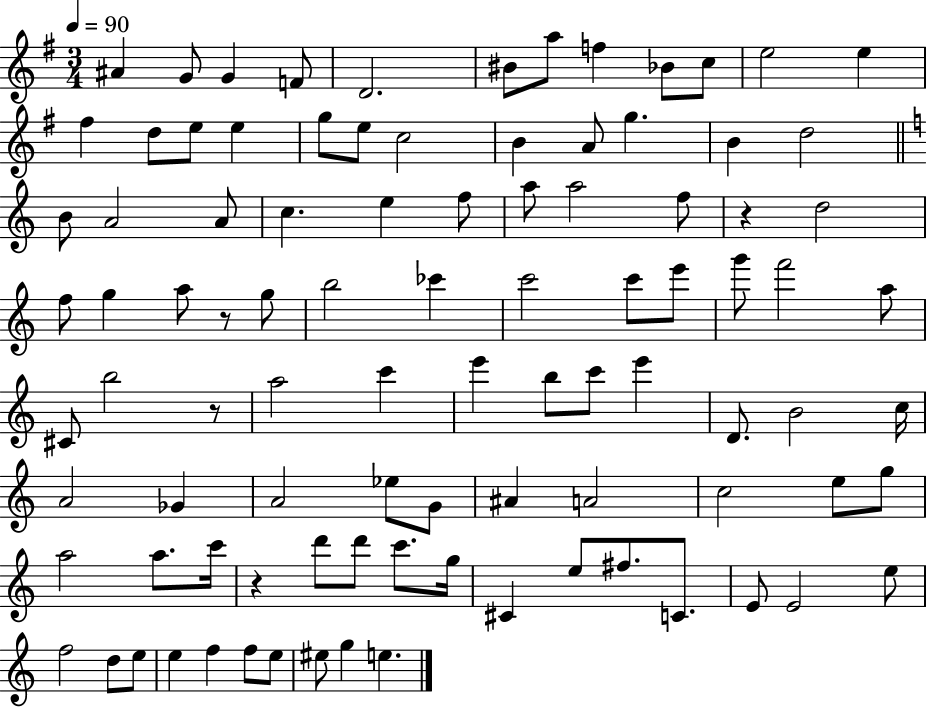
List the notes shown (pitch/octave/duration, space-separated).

A#4/q G4/e G4/q F4/e D4/h. B#4/e A5/e F5/q Bb4/e C5/e E5/h E5/q F#5/q D5/e E5/e E5/q G5/e E5/e C5/h B4/q A4/e G5/q. B4/q D5/h B4/e A4/h A4/e C5/q. E5/q F5/e A5/e A5/h F5/e R/q D5/h F5/e G5/q A5/e R/e G5/e B5/h Cb6/q C6/h C6/e E6/e G6/e F6/h A5/e C#4/e B5/h R/e A5/h C6/q E6/q B5/e C6/e E6/q D4/e. B4/h C5/s A4/h Gb4/q A4/h Eb5/e G4/e A#4/q A4/h C5/h E5/e G5/e A5/h A5/e. C6/s R/q D6/e D6/e C6/e. G5/s C#4/q E5/e F#5/e. C4/e. E4/e E4/h E5/e F5/h D5/e E5/e E5/q F5/q F5/e E5/e E#5/e G5/q E5/q.